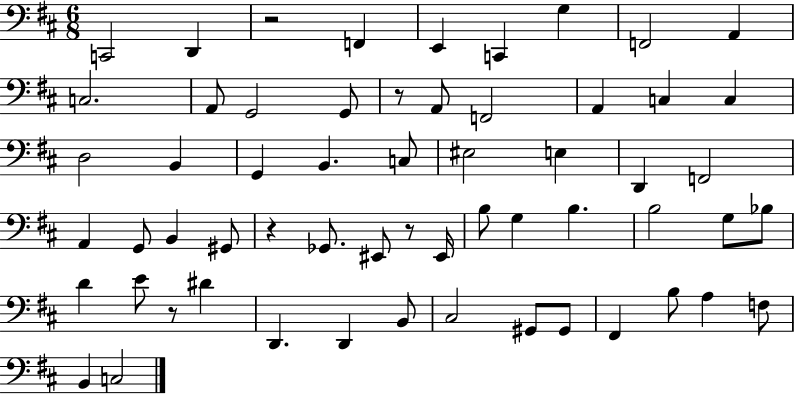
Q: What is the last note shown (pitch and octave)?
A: C3